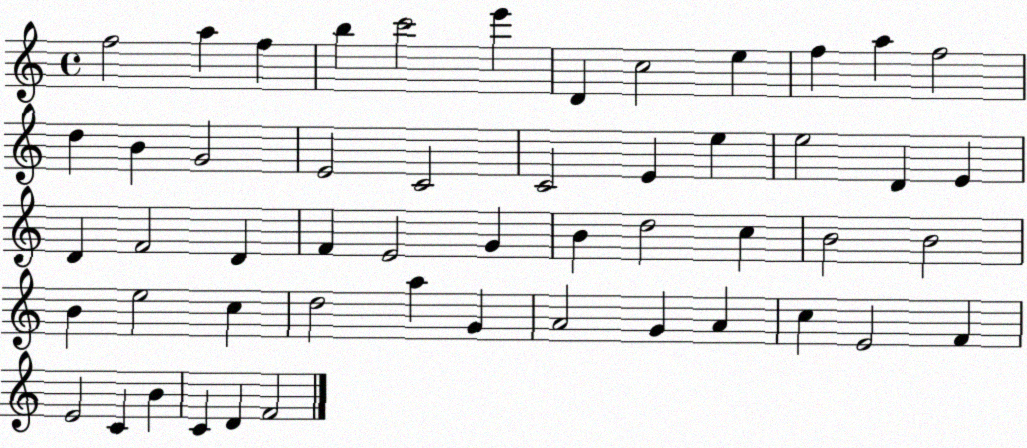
X:1
T:
M:C
L:1/8
K:C
f4 a2 f2 | b2 c'4 e'2 | D2 c4 e2 | f2 a2 f4 |
d2 B2 G4 | E4 C4 | C4 E2 e2 | e4 D2 E2 |
D2 F4 D2 | F2 E4 G2 | B2 d4 c2 | B4 B4 |
B2 e4 c2 | d4 a2 G2 | A4 G2 A2 | c2 E4 F2 |
E4 C2 B2 | C2 D2 F4 |]